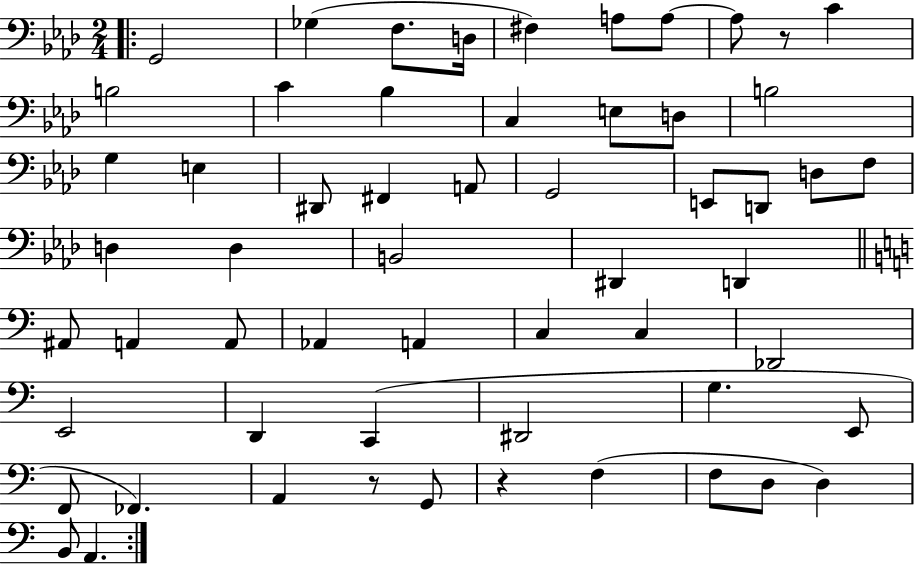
G2/h Gb3/q F3/e. D3/s F#3/q A3/e A3/e A3/e R/e C4/q B3/h C4/q Bb3/q C3/q E3/e D3/e B3/h G3/q E3/q D#2/e F#2/q A2/e G2/h E2/e D2/e D3/e F3/e D3/q D3/q B2/h D#2/q D2/q A#2/e A2/q A2/e Ab2/q A2/q C3/q C3/q Db2/h E2/h D2/q C2/q D#2/h G3/q. E2/e F2/e Fb2/q. A2/q R/e G2/e R/q F3/q F3/e D3/e D3/q B2/e A2/q.